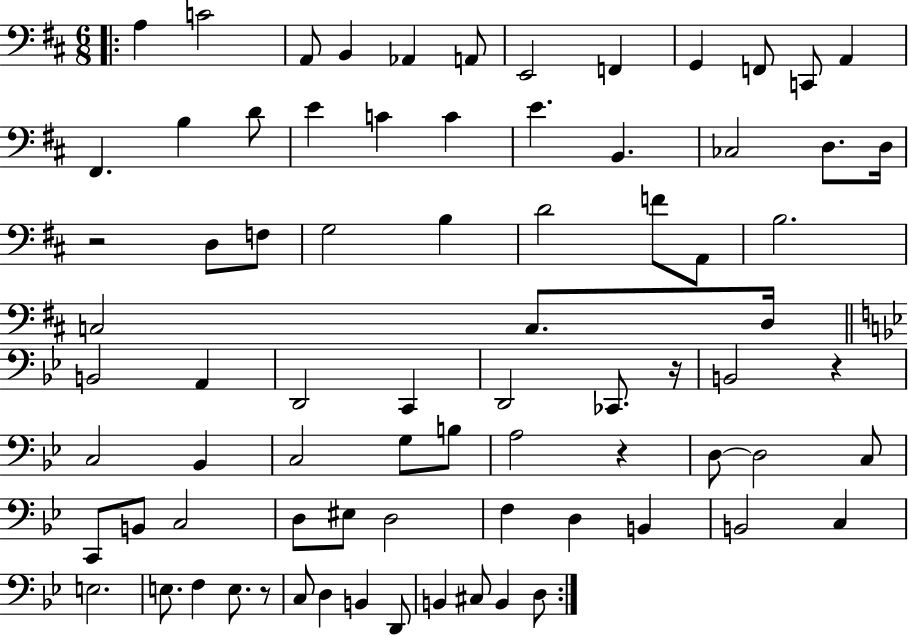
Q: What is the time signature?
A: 6/8